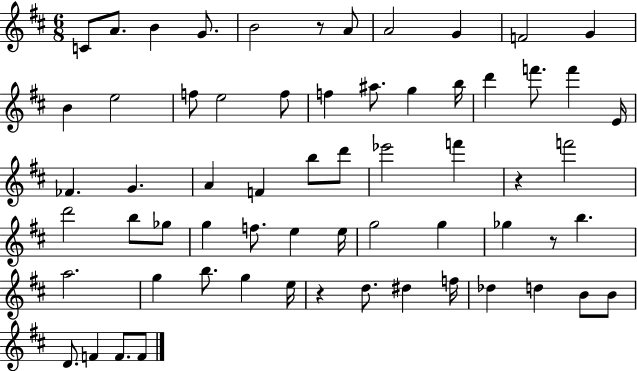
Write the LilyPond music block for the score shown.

{
  \clef treble
  \numericTimeSignature
  \time 6/8
  \key d \major
  c'8 a'8. b'4 g'8. | b'2 r8 a'8 | a'2 g'4 | f'2 g'4 | \break b'4 e''2 | f''8 e''2 f''8 | f''4 ais''8. g''4 b''16 | d'''4 f'''8. f'''4 e'16 | \break fes'4. g'4. | a'4 f'4 b''8 d'''8 | ees'''2 f'''4 | r4 f'''2 | \break d'''2 b''8 ges''8 | g''4 f''8. e''4 e''16 | g''2 g''4 | ges''4 r8 b''4. | \break a''2. | g''4 b''8. g''4 e''16 | r4 d''8. dis''4 f''16 | des''4 d''4 b'8 b'8 | \break d'8. f'4 f'8. f'8 | \bar "|."
}